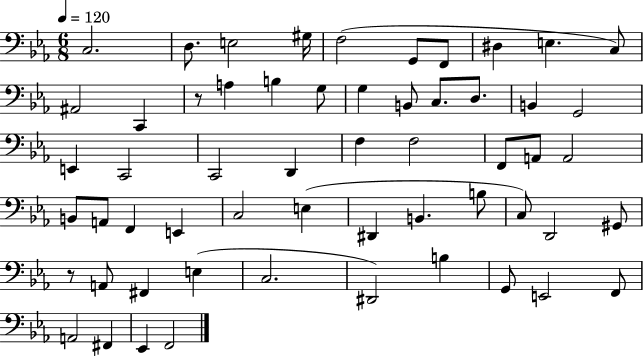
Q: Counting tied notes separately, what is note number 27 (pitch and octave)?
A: F3